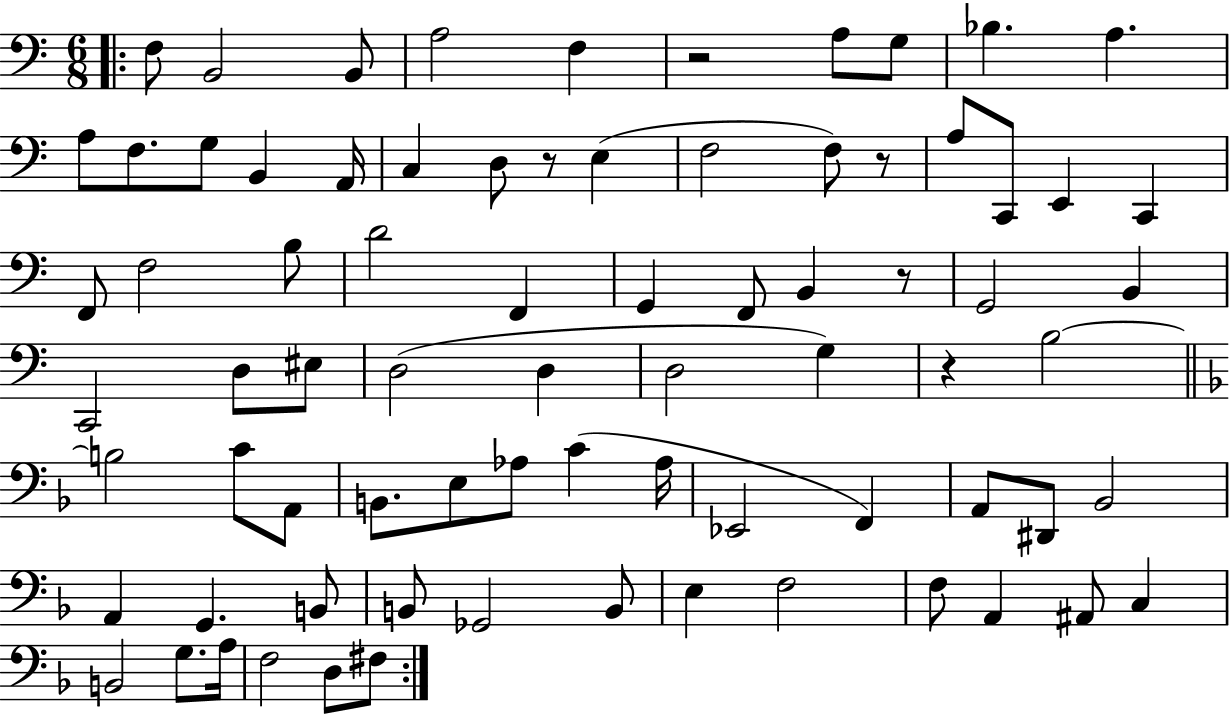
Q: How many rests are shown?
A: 5